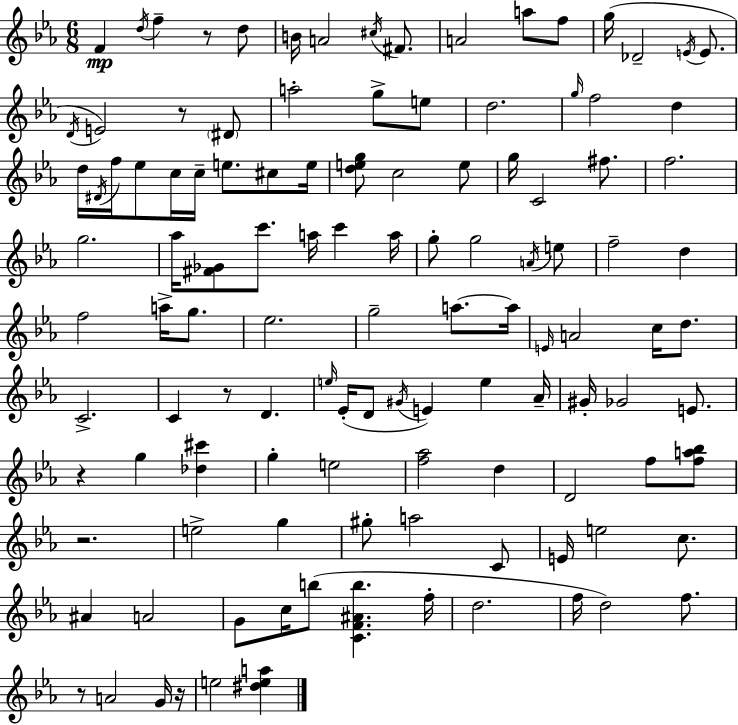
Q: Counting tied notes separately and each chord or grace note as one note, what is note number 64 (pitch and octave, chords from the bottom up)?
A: C5